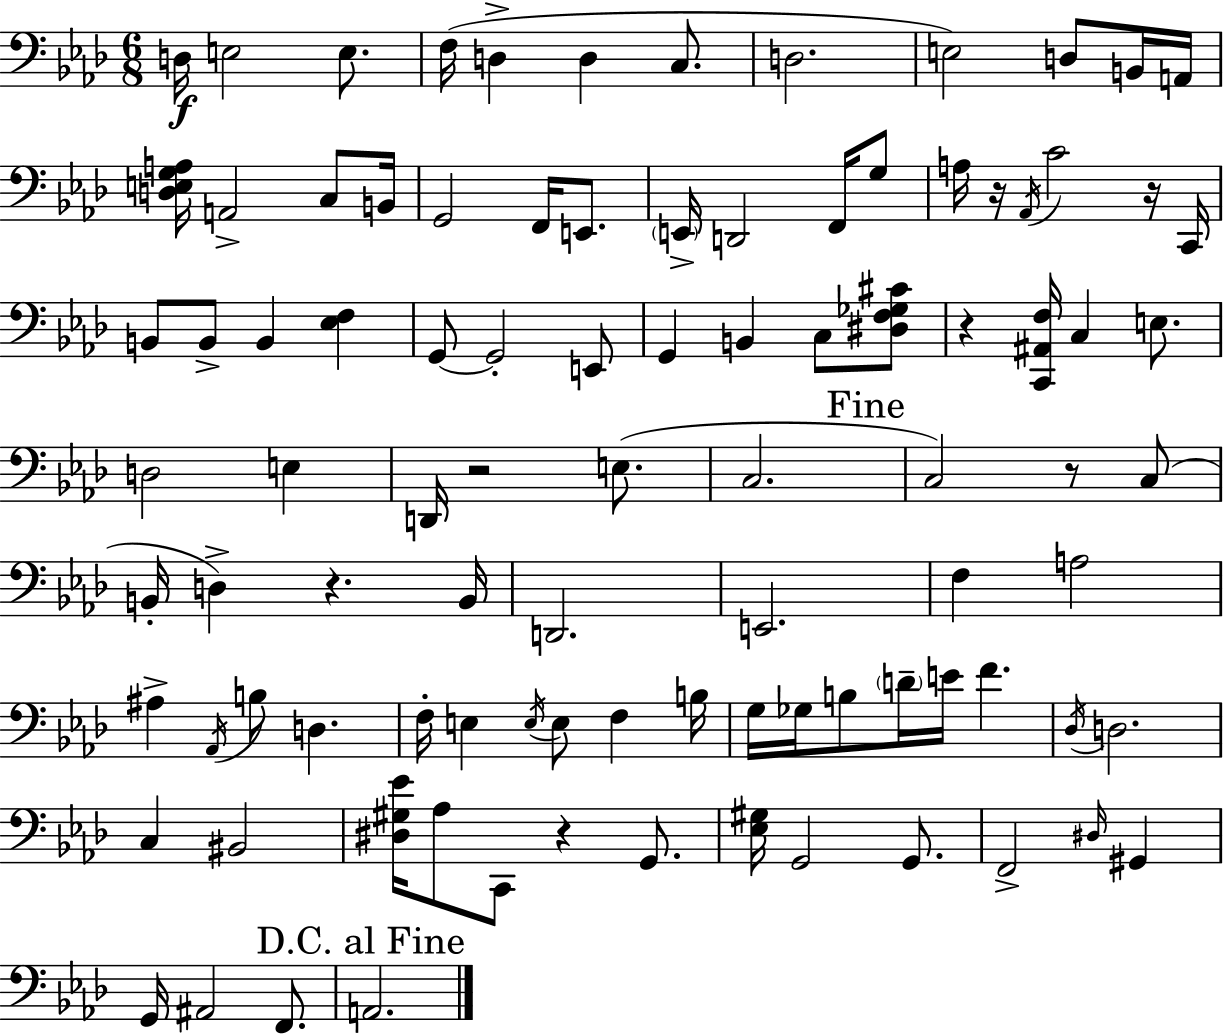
X:1
T:
M:6/8
L:1/8
K:Ab clef=bass
!f!=D,/2 =E,4 =E,3/2 | (F,/2 !accent!=D,2 =D,2 C,3/2 | =D,6 | =E,4) =D, =B,,/2 =A,,/2 |
[=D,=E,G,=A,]/2 !accent!=A,,4 C, =B,,/2 | G,,4 F,,/2 =E,,3/2 | !accent!=E,,/2 =D,,4 F,,/2 G, | =A,/2 z/2 {/_A,,/2} C4 z/2 C,,/2 |
=B,, !accent!=B,, =B,,2 [E,F,]2 | G,,- .G,,4 =E,, | G,,2 =B,,2 C, [^D,F,_G,^C] | z2 [C,,^A,,F,]/2 C,2 =E,3/2 |
=D,4 =E,2 | =D,,/2 z4 (=E,3/2 | C,6 "^Fine"| C,4) z (C, |
.=B,,/2 !accent!=D,2) z3 =B,,/2 | =D,,6 | =E,,6 | F,2 =A,4 |
!accent!^A,2 {/_A,,/2} =B, =D,3 | .F,/2 =E,2 {/=E,/2} =E, F,2 =B,/2 | G,/2 _G,/2 =B, !tenuto!=D/2 =E/2 F3 | {/D,/2} =D,6 |
C,2 ^B,,4 | [^D,^G,E]/2 A, C,, z2 =G,,3/2 | [E,^G,]/2 =G,,4 =G,,3/2 | !accent!F,,4 {^D,/2} ^G,,2 |
G,,/2 ^A,,4 F,,3/2 | =A,,6 "^D.C. al Fine"|]